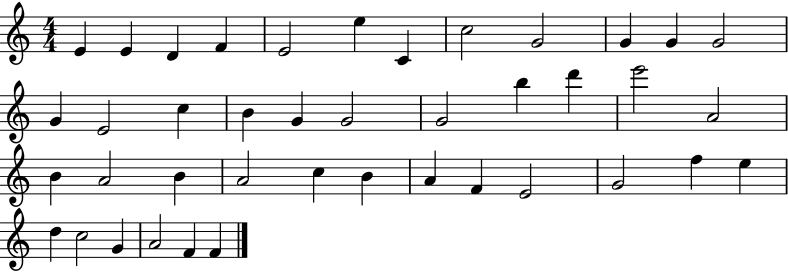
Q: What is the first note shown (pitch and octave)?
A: E4